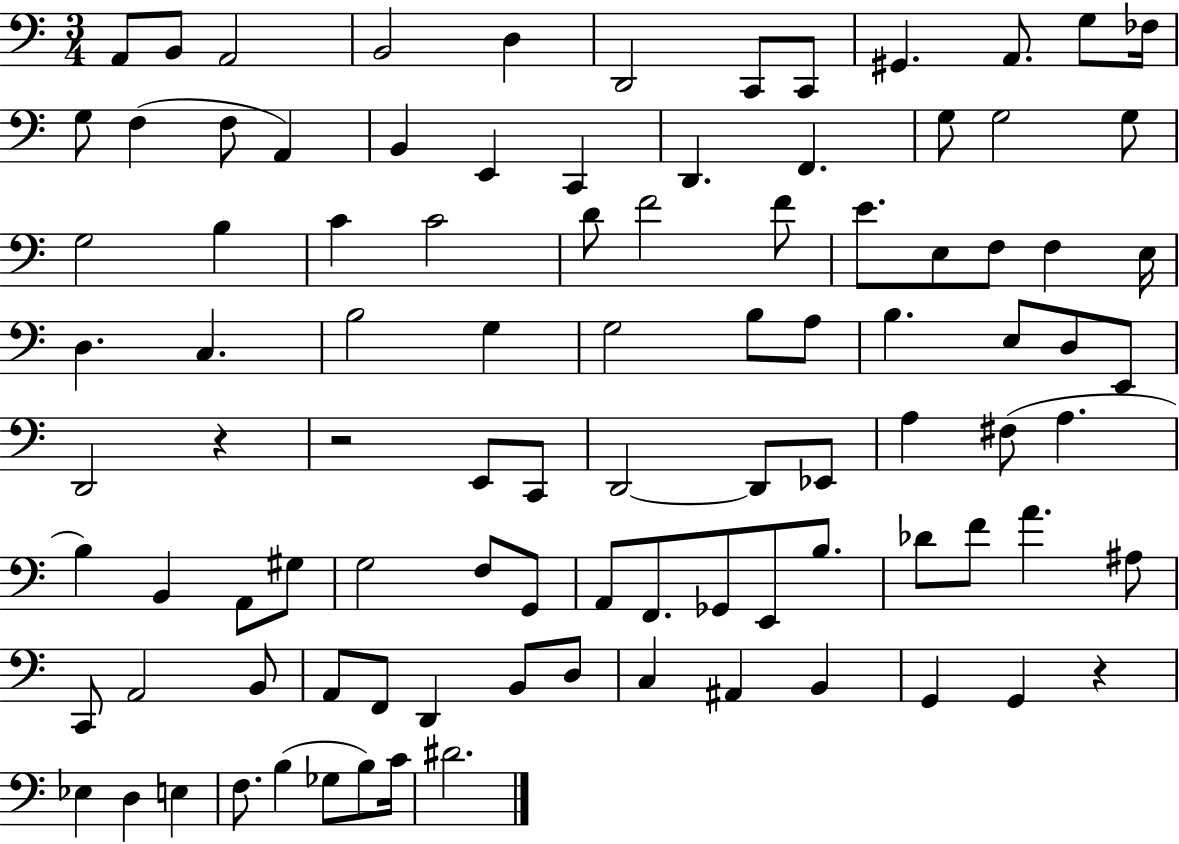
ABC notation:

X:1
T:
M:3/4
L:1/8
K:C clef=bass
A,, B,, A,,4 | B,,4 D,2 | D,,4 C,, C,, | ^G,,3 A,,3/2 =G, _F,/2 |
G, (F,2 F, A,,2) | B,,2 E,,2 C,,2 | D,,3 F,,3 | G, G,4 G, |
G,4 B,2 | C2 C4 | D F4 F | E3/2 E, F, F,2 E,/2 |
D,3 C,3 | B,4 G,2 | G,4 B, A, | B,3 E, D, E,, |
D,,4 z2 | z4 E,, C,, | D,,4- D,, _E,, | A,2 (^F, A,3 |
B,2) B,,2 A,, ^G, | G,4 F, G,, | A,, F,,3/2 _G,, E,, B,3/2 | _D F A3 ^A, |
C,, A,,4 B,, | A,, F,, D,,2 B,, D, | C,2 ^A,,2 B,,2 | G,,2 G,,2 z2 |
_E,2 D,2 =E,2 | F,3/2 (B,2 _G, B,) C/2 | ^D6 |]